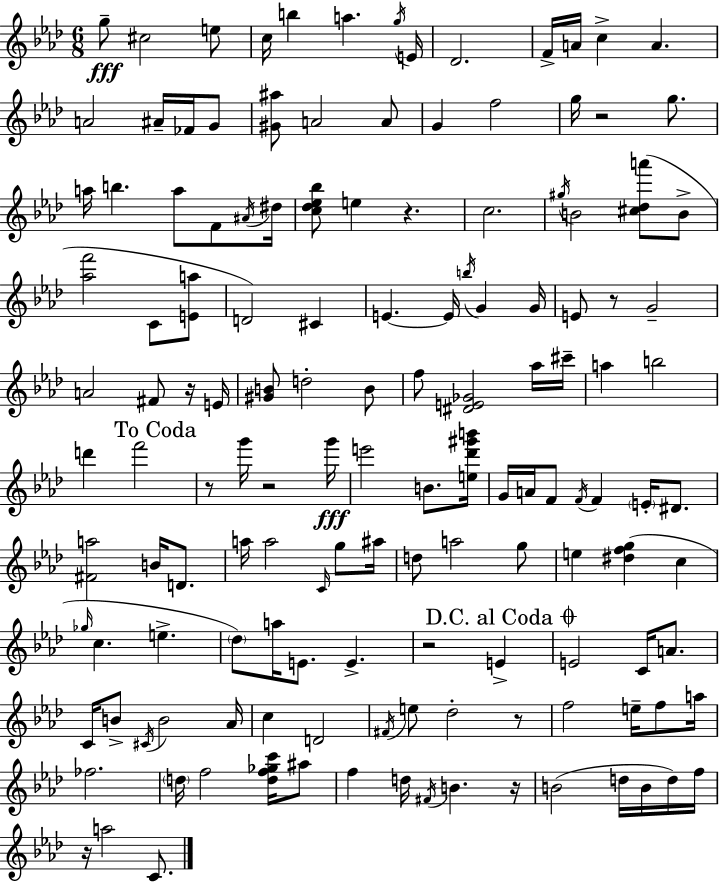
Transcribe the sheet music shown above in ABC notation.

X:1
T:
M:6/8
L:1/8
K:Fm
!fff!!tenuto!g ^c4 =e | c/2 =b2 =a3 {/g/2} =E/2 | D6 | !accent!F/2 =A/2 !accent!c2 =A3 |
=A4 !tenuto!^A/2 _F/2 G | [^G^a] =A4 =A | G2 f4 | g/2 z4 g3/2 |
=a/2 =b3 =a F {/^A/2} ^d/2 | [cdeb] =e2 z3 | c6 | {/^g/2} =B4 ([^cd=a'] !accent!=B |
[af']4 C [=E=a] | =D4) ^C2 | =E3- =E/2 {/=b/2} G2 G/2 | =E z !tenuto!G4 |
=A4 ^F z/2 =E/2 | [^G=B] .=d4 =B | f [^D=E_G]4 a/2 !tenuto!^c'/2 | =a2 =b4 |
=d'2 f'4 "^To Coda"| z g'/2 z4 !fff!g'/2 | =e'4 =B3/2 [=ed'^g'=b']/2 | G/2 =A/2 F {/F/2} F2 .=E/2 ^D3/2 |
[^F=a]4 =B/2 =D3/2 | =a/2 =a4 {C/2} g ^a/2 | =d =a4 g | =e2 ([^dfg]2 c2 |
{_g/2} c3 !accent!=e3 | d) =a/2 =E3/2 !accent!=E3 | z4 !accent!=E2 "^D.C. al Coda"| !coda!=E4 C/2 =A3/2 |
C/2 !accent!=B {/^C/2} =B4 A/2 | c2 =D4 | {/^F/2} =e .d4 z | f4 !tenuto!=e/2 f =a/2 |
_f6 | =d/2 f4 [=df_gc']/2 ^a | f2 =d/2 {/^F/2} =B3 z/2 | (=B4 =d/2 =B/2 =d/2) f/2 |
z/2 =a4 C3/2 |]